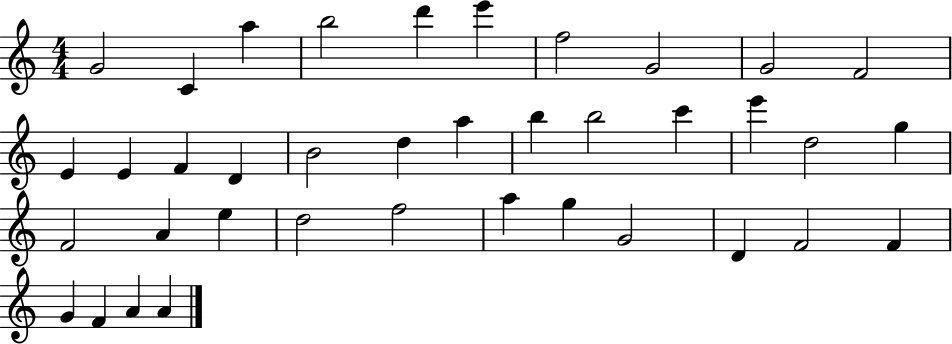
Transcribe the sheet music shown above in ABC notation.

X:1
T:
M:4/4
L:1/8
K:C
G4 C2 a2 | b4 d'2 e'2 | f4 G4 | G4 F4 |
E2 E2 F2 D2 | B4 d2 a2 | b2 b4 c'2 | e'2 d4 g2 |
F4 A2 e2 | d4 f4 | a2 g2 G4 | D2 F4 F2 |
G2 F2 A2 A2 |]